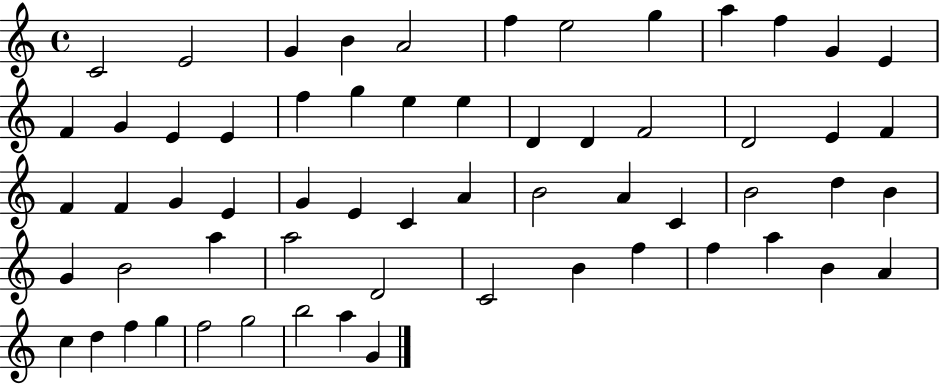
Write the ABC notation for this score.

X:1
T:
M:C
L:1/8
K:C
C4 E4 | G2 B2 A4 | f2 e4 g2 | a2 f2 G2 E2 |
F2 G2 E2 E2 | f2 g2 e2 e2 | D2 D2 F4 | D4 E2 F2 |
F2 F2 G2 E2 | G2 E2 C2 A2 | B4 A2 C2 | B4 d2 B2 |
G2 B4 a2 | a4 D4 | C4 B2 f2 | f2 a2 B2 A2 |
c2 d2 f2 g2 | f4 g4 | b4 a2 G2 |]